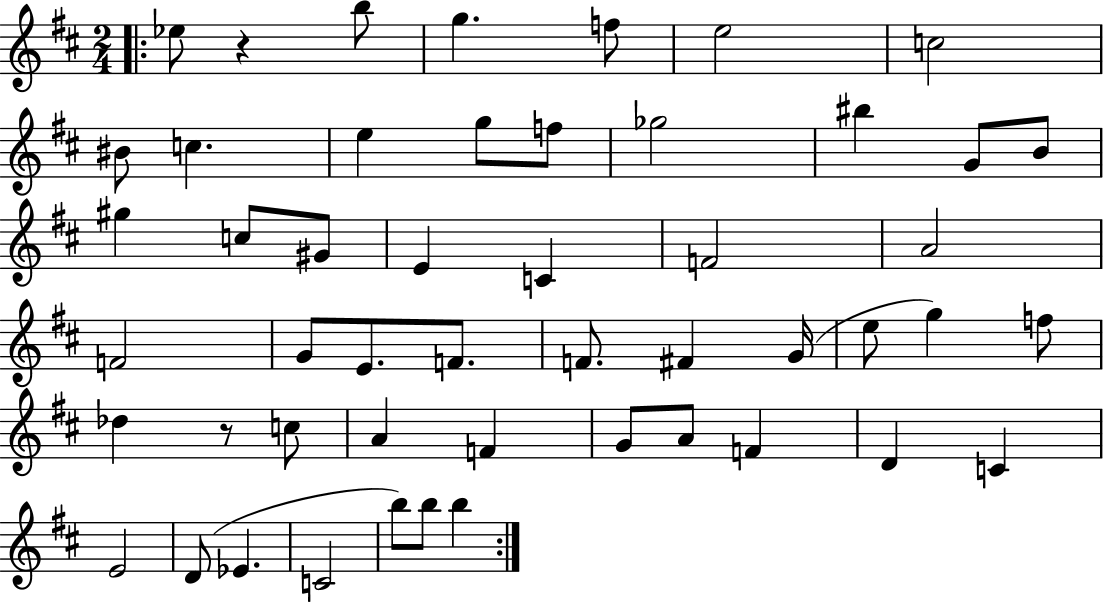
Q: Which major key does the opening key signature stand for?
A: D major